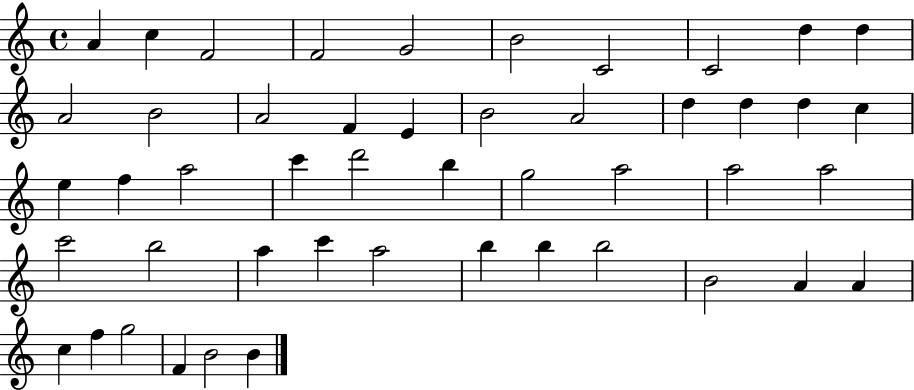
A4/q C5/q F4/h F4/h G4/h B4/h C4/h C4/h D5/q D5/q A4/h B4/h A4/h F4/q E4/q B4/h A4/h D5/q D5/q D5/q C5/q E5/q F5/q A5/h C6/q D6/h B5/q G5/h A5/h A5/h A5/h C6/h B5/h A5/q C6/q A5/h B5/q B5/q B5/h B4/h A4/q A4/q C5/q F5/q G5/h F4/q B4/h B4/q